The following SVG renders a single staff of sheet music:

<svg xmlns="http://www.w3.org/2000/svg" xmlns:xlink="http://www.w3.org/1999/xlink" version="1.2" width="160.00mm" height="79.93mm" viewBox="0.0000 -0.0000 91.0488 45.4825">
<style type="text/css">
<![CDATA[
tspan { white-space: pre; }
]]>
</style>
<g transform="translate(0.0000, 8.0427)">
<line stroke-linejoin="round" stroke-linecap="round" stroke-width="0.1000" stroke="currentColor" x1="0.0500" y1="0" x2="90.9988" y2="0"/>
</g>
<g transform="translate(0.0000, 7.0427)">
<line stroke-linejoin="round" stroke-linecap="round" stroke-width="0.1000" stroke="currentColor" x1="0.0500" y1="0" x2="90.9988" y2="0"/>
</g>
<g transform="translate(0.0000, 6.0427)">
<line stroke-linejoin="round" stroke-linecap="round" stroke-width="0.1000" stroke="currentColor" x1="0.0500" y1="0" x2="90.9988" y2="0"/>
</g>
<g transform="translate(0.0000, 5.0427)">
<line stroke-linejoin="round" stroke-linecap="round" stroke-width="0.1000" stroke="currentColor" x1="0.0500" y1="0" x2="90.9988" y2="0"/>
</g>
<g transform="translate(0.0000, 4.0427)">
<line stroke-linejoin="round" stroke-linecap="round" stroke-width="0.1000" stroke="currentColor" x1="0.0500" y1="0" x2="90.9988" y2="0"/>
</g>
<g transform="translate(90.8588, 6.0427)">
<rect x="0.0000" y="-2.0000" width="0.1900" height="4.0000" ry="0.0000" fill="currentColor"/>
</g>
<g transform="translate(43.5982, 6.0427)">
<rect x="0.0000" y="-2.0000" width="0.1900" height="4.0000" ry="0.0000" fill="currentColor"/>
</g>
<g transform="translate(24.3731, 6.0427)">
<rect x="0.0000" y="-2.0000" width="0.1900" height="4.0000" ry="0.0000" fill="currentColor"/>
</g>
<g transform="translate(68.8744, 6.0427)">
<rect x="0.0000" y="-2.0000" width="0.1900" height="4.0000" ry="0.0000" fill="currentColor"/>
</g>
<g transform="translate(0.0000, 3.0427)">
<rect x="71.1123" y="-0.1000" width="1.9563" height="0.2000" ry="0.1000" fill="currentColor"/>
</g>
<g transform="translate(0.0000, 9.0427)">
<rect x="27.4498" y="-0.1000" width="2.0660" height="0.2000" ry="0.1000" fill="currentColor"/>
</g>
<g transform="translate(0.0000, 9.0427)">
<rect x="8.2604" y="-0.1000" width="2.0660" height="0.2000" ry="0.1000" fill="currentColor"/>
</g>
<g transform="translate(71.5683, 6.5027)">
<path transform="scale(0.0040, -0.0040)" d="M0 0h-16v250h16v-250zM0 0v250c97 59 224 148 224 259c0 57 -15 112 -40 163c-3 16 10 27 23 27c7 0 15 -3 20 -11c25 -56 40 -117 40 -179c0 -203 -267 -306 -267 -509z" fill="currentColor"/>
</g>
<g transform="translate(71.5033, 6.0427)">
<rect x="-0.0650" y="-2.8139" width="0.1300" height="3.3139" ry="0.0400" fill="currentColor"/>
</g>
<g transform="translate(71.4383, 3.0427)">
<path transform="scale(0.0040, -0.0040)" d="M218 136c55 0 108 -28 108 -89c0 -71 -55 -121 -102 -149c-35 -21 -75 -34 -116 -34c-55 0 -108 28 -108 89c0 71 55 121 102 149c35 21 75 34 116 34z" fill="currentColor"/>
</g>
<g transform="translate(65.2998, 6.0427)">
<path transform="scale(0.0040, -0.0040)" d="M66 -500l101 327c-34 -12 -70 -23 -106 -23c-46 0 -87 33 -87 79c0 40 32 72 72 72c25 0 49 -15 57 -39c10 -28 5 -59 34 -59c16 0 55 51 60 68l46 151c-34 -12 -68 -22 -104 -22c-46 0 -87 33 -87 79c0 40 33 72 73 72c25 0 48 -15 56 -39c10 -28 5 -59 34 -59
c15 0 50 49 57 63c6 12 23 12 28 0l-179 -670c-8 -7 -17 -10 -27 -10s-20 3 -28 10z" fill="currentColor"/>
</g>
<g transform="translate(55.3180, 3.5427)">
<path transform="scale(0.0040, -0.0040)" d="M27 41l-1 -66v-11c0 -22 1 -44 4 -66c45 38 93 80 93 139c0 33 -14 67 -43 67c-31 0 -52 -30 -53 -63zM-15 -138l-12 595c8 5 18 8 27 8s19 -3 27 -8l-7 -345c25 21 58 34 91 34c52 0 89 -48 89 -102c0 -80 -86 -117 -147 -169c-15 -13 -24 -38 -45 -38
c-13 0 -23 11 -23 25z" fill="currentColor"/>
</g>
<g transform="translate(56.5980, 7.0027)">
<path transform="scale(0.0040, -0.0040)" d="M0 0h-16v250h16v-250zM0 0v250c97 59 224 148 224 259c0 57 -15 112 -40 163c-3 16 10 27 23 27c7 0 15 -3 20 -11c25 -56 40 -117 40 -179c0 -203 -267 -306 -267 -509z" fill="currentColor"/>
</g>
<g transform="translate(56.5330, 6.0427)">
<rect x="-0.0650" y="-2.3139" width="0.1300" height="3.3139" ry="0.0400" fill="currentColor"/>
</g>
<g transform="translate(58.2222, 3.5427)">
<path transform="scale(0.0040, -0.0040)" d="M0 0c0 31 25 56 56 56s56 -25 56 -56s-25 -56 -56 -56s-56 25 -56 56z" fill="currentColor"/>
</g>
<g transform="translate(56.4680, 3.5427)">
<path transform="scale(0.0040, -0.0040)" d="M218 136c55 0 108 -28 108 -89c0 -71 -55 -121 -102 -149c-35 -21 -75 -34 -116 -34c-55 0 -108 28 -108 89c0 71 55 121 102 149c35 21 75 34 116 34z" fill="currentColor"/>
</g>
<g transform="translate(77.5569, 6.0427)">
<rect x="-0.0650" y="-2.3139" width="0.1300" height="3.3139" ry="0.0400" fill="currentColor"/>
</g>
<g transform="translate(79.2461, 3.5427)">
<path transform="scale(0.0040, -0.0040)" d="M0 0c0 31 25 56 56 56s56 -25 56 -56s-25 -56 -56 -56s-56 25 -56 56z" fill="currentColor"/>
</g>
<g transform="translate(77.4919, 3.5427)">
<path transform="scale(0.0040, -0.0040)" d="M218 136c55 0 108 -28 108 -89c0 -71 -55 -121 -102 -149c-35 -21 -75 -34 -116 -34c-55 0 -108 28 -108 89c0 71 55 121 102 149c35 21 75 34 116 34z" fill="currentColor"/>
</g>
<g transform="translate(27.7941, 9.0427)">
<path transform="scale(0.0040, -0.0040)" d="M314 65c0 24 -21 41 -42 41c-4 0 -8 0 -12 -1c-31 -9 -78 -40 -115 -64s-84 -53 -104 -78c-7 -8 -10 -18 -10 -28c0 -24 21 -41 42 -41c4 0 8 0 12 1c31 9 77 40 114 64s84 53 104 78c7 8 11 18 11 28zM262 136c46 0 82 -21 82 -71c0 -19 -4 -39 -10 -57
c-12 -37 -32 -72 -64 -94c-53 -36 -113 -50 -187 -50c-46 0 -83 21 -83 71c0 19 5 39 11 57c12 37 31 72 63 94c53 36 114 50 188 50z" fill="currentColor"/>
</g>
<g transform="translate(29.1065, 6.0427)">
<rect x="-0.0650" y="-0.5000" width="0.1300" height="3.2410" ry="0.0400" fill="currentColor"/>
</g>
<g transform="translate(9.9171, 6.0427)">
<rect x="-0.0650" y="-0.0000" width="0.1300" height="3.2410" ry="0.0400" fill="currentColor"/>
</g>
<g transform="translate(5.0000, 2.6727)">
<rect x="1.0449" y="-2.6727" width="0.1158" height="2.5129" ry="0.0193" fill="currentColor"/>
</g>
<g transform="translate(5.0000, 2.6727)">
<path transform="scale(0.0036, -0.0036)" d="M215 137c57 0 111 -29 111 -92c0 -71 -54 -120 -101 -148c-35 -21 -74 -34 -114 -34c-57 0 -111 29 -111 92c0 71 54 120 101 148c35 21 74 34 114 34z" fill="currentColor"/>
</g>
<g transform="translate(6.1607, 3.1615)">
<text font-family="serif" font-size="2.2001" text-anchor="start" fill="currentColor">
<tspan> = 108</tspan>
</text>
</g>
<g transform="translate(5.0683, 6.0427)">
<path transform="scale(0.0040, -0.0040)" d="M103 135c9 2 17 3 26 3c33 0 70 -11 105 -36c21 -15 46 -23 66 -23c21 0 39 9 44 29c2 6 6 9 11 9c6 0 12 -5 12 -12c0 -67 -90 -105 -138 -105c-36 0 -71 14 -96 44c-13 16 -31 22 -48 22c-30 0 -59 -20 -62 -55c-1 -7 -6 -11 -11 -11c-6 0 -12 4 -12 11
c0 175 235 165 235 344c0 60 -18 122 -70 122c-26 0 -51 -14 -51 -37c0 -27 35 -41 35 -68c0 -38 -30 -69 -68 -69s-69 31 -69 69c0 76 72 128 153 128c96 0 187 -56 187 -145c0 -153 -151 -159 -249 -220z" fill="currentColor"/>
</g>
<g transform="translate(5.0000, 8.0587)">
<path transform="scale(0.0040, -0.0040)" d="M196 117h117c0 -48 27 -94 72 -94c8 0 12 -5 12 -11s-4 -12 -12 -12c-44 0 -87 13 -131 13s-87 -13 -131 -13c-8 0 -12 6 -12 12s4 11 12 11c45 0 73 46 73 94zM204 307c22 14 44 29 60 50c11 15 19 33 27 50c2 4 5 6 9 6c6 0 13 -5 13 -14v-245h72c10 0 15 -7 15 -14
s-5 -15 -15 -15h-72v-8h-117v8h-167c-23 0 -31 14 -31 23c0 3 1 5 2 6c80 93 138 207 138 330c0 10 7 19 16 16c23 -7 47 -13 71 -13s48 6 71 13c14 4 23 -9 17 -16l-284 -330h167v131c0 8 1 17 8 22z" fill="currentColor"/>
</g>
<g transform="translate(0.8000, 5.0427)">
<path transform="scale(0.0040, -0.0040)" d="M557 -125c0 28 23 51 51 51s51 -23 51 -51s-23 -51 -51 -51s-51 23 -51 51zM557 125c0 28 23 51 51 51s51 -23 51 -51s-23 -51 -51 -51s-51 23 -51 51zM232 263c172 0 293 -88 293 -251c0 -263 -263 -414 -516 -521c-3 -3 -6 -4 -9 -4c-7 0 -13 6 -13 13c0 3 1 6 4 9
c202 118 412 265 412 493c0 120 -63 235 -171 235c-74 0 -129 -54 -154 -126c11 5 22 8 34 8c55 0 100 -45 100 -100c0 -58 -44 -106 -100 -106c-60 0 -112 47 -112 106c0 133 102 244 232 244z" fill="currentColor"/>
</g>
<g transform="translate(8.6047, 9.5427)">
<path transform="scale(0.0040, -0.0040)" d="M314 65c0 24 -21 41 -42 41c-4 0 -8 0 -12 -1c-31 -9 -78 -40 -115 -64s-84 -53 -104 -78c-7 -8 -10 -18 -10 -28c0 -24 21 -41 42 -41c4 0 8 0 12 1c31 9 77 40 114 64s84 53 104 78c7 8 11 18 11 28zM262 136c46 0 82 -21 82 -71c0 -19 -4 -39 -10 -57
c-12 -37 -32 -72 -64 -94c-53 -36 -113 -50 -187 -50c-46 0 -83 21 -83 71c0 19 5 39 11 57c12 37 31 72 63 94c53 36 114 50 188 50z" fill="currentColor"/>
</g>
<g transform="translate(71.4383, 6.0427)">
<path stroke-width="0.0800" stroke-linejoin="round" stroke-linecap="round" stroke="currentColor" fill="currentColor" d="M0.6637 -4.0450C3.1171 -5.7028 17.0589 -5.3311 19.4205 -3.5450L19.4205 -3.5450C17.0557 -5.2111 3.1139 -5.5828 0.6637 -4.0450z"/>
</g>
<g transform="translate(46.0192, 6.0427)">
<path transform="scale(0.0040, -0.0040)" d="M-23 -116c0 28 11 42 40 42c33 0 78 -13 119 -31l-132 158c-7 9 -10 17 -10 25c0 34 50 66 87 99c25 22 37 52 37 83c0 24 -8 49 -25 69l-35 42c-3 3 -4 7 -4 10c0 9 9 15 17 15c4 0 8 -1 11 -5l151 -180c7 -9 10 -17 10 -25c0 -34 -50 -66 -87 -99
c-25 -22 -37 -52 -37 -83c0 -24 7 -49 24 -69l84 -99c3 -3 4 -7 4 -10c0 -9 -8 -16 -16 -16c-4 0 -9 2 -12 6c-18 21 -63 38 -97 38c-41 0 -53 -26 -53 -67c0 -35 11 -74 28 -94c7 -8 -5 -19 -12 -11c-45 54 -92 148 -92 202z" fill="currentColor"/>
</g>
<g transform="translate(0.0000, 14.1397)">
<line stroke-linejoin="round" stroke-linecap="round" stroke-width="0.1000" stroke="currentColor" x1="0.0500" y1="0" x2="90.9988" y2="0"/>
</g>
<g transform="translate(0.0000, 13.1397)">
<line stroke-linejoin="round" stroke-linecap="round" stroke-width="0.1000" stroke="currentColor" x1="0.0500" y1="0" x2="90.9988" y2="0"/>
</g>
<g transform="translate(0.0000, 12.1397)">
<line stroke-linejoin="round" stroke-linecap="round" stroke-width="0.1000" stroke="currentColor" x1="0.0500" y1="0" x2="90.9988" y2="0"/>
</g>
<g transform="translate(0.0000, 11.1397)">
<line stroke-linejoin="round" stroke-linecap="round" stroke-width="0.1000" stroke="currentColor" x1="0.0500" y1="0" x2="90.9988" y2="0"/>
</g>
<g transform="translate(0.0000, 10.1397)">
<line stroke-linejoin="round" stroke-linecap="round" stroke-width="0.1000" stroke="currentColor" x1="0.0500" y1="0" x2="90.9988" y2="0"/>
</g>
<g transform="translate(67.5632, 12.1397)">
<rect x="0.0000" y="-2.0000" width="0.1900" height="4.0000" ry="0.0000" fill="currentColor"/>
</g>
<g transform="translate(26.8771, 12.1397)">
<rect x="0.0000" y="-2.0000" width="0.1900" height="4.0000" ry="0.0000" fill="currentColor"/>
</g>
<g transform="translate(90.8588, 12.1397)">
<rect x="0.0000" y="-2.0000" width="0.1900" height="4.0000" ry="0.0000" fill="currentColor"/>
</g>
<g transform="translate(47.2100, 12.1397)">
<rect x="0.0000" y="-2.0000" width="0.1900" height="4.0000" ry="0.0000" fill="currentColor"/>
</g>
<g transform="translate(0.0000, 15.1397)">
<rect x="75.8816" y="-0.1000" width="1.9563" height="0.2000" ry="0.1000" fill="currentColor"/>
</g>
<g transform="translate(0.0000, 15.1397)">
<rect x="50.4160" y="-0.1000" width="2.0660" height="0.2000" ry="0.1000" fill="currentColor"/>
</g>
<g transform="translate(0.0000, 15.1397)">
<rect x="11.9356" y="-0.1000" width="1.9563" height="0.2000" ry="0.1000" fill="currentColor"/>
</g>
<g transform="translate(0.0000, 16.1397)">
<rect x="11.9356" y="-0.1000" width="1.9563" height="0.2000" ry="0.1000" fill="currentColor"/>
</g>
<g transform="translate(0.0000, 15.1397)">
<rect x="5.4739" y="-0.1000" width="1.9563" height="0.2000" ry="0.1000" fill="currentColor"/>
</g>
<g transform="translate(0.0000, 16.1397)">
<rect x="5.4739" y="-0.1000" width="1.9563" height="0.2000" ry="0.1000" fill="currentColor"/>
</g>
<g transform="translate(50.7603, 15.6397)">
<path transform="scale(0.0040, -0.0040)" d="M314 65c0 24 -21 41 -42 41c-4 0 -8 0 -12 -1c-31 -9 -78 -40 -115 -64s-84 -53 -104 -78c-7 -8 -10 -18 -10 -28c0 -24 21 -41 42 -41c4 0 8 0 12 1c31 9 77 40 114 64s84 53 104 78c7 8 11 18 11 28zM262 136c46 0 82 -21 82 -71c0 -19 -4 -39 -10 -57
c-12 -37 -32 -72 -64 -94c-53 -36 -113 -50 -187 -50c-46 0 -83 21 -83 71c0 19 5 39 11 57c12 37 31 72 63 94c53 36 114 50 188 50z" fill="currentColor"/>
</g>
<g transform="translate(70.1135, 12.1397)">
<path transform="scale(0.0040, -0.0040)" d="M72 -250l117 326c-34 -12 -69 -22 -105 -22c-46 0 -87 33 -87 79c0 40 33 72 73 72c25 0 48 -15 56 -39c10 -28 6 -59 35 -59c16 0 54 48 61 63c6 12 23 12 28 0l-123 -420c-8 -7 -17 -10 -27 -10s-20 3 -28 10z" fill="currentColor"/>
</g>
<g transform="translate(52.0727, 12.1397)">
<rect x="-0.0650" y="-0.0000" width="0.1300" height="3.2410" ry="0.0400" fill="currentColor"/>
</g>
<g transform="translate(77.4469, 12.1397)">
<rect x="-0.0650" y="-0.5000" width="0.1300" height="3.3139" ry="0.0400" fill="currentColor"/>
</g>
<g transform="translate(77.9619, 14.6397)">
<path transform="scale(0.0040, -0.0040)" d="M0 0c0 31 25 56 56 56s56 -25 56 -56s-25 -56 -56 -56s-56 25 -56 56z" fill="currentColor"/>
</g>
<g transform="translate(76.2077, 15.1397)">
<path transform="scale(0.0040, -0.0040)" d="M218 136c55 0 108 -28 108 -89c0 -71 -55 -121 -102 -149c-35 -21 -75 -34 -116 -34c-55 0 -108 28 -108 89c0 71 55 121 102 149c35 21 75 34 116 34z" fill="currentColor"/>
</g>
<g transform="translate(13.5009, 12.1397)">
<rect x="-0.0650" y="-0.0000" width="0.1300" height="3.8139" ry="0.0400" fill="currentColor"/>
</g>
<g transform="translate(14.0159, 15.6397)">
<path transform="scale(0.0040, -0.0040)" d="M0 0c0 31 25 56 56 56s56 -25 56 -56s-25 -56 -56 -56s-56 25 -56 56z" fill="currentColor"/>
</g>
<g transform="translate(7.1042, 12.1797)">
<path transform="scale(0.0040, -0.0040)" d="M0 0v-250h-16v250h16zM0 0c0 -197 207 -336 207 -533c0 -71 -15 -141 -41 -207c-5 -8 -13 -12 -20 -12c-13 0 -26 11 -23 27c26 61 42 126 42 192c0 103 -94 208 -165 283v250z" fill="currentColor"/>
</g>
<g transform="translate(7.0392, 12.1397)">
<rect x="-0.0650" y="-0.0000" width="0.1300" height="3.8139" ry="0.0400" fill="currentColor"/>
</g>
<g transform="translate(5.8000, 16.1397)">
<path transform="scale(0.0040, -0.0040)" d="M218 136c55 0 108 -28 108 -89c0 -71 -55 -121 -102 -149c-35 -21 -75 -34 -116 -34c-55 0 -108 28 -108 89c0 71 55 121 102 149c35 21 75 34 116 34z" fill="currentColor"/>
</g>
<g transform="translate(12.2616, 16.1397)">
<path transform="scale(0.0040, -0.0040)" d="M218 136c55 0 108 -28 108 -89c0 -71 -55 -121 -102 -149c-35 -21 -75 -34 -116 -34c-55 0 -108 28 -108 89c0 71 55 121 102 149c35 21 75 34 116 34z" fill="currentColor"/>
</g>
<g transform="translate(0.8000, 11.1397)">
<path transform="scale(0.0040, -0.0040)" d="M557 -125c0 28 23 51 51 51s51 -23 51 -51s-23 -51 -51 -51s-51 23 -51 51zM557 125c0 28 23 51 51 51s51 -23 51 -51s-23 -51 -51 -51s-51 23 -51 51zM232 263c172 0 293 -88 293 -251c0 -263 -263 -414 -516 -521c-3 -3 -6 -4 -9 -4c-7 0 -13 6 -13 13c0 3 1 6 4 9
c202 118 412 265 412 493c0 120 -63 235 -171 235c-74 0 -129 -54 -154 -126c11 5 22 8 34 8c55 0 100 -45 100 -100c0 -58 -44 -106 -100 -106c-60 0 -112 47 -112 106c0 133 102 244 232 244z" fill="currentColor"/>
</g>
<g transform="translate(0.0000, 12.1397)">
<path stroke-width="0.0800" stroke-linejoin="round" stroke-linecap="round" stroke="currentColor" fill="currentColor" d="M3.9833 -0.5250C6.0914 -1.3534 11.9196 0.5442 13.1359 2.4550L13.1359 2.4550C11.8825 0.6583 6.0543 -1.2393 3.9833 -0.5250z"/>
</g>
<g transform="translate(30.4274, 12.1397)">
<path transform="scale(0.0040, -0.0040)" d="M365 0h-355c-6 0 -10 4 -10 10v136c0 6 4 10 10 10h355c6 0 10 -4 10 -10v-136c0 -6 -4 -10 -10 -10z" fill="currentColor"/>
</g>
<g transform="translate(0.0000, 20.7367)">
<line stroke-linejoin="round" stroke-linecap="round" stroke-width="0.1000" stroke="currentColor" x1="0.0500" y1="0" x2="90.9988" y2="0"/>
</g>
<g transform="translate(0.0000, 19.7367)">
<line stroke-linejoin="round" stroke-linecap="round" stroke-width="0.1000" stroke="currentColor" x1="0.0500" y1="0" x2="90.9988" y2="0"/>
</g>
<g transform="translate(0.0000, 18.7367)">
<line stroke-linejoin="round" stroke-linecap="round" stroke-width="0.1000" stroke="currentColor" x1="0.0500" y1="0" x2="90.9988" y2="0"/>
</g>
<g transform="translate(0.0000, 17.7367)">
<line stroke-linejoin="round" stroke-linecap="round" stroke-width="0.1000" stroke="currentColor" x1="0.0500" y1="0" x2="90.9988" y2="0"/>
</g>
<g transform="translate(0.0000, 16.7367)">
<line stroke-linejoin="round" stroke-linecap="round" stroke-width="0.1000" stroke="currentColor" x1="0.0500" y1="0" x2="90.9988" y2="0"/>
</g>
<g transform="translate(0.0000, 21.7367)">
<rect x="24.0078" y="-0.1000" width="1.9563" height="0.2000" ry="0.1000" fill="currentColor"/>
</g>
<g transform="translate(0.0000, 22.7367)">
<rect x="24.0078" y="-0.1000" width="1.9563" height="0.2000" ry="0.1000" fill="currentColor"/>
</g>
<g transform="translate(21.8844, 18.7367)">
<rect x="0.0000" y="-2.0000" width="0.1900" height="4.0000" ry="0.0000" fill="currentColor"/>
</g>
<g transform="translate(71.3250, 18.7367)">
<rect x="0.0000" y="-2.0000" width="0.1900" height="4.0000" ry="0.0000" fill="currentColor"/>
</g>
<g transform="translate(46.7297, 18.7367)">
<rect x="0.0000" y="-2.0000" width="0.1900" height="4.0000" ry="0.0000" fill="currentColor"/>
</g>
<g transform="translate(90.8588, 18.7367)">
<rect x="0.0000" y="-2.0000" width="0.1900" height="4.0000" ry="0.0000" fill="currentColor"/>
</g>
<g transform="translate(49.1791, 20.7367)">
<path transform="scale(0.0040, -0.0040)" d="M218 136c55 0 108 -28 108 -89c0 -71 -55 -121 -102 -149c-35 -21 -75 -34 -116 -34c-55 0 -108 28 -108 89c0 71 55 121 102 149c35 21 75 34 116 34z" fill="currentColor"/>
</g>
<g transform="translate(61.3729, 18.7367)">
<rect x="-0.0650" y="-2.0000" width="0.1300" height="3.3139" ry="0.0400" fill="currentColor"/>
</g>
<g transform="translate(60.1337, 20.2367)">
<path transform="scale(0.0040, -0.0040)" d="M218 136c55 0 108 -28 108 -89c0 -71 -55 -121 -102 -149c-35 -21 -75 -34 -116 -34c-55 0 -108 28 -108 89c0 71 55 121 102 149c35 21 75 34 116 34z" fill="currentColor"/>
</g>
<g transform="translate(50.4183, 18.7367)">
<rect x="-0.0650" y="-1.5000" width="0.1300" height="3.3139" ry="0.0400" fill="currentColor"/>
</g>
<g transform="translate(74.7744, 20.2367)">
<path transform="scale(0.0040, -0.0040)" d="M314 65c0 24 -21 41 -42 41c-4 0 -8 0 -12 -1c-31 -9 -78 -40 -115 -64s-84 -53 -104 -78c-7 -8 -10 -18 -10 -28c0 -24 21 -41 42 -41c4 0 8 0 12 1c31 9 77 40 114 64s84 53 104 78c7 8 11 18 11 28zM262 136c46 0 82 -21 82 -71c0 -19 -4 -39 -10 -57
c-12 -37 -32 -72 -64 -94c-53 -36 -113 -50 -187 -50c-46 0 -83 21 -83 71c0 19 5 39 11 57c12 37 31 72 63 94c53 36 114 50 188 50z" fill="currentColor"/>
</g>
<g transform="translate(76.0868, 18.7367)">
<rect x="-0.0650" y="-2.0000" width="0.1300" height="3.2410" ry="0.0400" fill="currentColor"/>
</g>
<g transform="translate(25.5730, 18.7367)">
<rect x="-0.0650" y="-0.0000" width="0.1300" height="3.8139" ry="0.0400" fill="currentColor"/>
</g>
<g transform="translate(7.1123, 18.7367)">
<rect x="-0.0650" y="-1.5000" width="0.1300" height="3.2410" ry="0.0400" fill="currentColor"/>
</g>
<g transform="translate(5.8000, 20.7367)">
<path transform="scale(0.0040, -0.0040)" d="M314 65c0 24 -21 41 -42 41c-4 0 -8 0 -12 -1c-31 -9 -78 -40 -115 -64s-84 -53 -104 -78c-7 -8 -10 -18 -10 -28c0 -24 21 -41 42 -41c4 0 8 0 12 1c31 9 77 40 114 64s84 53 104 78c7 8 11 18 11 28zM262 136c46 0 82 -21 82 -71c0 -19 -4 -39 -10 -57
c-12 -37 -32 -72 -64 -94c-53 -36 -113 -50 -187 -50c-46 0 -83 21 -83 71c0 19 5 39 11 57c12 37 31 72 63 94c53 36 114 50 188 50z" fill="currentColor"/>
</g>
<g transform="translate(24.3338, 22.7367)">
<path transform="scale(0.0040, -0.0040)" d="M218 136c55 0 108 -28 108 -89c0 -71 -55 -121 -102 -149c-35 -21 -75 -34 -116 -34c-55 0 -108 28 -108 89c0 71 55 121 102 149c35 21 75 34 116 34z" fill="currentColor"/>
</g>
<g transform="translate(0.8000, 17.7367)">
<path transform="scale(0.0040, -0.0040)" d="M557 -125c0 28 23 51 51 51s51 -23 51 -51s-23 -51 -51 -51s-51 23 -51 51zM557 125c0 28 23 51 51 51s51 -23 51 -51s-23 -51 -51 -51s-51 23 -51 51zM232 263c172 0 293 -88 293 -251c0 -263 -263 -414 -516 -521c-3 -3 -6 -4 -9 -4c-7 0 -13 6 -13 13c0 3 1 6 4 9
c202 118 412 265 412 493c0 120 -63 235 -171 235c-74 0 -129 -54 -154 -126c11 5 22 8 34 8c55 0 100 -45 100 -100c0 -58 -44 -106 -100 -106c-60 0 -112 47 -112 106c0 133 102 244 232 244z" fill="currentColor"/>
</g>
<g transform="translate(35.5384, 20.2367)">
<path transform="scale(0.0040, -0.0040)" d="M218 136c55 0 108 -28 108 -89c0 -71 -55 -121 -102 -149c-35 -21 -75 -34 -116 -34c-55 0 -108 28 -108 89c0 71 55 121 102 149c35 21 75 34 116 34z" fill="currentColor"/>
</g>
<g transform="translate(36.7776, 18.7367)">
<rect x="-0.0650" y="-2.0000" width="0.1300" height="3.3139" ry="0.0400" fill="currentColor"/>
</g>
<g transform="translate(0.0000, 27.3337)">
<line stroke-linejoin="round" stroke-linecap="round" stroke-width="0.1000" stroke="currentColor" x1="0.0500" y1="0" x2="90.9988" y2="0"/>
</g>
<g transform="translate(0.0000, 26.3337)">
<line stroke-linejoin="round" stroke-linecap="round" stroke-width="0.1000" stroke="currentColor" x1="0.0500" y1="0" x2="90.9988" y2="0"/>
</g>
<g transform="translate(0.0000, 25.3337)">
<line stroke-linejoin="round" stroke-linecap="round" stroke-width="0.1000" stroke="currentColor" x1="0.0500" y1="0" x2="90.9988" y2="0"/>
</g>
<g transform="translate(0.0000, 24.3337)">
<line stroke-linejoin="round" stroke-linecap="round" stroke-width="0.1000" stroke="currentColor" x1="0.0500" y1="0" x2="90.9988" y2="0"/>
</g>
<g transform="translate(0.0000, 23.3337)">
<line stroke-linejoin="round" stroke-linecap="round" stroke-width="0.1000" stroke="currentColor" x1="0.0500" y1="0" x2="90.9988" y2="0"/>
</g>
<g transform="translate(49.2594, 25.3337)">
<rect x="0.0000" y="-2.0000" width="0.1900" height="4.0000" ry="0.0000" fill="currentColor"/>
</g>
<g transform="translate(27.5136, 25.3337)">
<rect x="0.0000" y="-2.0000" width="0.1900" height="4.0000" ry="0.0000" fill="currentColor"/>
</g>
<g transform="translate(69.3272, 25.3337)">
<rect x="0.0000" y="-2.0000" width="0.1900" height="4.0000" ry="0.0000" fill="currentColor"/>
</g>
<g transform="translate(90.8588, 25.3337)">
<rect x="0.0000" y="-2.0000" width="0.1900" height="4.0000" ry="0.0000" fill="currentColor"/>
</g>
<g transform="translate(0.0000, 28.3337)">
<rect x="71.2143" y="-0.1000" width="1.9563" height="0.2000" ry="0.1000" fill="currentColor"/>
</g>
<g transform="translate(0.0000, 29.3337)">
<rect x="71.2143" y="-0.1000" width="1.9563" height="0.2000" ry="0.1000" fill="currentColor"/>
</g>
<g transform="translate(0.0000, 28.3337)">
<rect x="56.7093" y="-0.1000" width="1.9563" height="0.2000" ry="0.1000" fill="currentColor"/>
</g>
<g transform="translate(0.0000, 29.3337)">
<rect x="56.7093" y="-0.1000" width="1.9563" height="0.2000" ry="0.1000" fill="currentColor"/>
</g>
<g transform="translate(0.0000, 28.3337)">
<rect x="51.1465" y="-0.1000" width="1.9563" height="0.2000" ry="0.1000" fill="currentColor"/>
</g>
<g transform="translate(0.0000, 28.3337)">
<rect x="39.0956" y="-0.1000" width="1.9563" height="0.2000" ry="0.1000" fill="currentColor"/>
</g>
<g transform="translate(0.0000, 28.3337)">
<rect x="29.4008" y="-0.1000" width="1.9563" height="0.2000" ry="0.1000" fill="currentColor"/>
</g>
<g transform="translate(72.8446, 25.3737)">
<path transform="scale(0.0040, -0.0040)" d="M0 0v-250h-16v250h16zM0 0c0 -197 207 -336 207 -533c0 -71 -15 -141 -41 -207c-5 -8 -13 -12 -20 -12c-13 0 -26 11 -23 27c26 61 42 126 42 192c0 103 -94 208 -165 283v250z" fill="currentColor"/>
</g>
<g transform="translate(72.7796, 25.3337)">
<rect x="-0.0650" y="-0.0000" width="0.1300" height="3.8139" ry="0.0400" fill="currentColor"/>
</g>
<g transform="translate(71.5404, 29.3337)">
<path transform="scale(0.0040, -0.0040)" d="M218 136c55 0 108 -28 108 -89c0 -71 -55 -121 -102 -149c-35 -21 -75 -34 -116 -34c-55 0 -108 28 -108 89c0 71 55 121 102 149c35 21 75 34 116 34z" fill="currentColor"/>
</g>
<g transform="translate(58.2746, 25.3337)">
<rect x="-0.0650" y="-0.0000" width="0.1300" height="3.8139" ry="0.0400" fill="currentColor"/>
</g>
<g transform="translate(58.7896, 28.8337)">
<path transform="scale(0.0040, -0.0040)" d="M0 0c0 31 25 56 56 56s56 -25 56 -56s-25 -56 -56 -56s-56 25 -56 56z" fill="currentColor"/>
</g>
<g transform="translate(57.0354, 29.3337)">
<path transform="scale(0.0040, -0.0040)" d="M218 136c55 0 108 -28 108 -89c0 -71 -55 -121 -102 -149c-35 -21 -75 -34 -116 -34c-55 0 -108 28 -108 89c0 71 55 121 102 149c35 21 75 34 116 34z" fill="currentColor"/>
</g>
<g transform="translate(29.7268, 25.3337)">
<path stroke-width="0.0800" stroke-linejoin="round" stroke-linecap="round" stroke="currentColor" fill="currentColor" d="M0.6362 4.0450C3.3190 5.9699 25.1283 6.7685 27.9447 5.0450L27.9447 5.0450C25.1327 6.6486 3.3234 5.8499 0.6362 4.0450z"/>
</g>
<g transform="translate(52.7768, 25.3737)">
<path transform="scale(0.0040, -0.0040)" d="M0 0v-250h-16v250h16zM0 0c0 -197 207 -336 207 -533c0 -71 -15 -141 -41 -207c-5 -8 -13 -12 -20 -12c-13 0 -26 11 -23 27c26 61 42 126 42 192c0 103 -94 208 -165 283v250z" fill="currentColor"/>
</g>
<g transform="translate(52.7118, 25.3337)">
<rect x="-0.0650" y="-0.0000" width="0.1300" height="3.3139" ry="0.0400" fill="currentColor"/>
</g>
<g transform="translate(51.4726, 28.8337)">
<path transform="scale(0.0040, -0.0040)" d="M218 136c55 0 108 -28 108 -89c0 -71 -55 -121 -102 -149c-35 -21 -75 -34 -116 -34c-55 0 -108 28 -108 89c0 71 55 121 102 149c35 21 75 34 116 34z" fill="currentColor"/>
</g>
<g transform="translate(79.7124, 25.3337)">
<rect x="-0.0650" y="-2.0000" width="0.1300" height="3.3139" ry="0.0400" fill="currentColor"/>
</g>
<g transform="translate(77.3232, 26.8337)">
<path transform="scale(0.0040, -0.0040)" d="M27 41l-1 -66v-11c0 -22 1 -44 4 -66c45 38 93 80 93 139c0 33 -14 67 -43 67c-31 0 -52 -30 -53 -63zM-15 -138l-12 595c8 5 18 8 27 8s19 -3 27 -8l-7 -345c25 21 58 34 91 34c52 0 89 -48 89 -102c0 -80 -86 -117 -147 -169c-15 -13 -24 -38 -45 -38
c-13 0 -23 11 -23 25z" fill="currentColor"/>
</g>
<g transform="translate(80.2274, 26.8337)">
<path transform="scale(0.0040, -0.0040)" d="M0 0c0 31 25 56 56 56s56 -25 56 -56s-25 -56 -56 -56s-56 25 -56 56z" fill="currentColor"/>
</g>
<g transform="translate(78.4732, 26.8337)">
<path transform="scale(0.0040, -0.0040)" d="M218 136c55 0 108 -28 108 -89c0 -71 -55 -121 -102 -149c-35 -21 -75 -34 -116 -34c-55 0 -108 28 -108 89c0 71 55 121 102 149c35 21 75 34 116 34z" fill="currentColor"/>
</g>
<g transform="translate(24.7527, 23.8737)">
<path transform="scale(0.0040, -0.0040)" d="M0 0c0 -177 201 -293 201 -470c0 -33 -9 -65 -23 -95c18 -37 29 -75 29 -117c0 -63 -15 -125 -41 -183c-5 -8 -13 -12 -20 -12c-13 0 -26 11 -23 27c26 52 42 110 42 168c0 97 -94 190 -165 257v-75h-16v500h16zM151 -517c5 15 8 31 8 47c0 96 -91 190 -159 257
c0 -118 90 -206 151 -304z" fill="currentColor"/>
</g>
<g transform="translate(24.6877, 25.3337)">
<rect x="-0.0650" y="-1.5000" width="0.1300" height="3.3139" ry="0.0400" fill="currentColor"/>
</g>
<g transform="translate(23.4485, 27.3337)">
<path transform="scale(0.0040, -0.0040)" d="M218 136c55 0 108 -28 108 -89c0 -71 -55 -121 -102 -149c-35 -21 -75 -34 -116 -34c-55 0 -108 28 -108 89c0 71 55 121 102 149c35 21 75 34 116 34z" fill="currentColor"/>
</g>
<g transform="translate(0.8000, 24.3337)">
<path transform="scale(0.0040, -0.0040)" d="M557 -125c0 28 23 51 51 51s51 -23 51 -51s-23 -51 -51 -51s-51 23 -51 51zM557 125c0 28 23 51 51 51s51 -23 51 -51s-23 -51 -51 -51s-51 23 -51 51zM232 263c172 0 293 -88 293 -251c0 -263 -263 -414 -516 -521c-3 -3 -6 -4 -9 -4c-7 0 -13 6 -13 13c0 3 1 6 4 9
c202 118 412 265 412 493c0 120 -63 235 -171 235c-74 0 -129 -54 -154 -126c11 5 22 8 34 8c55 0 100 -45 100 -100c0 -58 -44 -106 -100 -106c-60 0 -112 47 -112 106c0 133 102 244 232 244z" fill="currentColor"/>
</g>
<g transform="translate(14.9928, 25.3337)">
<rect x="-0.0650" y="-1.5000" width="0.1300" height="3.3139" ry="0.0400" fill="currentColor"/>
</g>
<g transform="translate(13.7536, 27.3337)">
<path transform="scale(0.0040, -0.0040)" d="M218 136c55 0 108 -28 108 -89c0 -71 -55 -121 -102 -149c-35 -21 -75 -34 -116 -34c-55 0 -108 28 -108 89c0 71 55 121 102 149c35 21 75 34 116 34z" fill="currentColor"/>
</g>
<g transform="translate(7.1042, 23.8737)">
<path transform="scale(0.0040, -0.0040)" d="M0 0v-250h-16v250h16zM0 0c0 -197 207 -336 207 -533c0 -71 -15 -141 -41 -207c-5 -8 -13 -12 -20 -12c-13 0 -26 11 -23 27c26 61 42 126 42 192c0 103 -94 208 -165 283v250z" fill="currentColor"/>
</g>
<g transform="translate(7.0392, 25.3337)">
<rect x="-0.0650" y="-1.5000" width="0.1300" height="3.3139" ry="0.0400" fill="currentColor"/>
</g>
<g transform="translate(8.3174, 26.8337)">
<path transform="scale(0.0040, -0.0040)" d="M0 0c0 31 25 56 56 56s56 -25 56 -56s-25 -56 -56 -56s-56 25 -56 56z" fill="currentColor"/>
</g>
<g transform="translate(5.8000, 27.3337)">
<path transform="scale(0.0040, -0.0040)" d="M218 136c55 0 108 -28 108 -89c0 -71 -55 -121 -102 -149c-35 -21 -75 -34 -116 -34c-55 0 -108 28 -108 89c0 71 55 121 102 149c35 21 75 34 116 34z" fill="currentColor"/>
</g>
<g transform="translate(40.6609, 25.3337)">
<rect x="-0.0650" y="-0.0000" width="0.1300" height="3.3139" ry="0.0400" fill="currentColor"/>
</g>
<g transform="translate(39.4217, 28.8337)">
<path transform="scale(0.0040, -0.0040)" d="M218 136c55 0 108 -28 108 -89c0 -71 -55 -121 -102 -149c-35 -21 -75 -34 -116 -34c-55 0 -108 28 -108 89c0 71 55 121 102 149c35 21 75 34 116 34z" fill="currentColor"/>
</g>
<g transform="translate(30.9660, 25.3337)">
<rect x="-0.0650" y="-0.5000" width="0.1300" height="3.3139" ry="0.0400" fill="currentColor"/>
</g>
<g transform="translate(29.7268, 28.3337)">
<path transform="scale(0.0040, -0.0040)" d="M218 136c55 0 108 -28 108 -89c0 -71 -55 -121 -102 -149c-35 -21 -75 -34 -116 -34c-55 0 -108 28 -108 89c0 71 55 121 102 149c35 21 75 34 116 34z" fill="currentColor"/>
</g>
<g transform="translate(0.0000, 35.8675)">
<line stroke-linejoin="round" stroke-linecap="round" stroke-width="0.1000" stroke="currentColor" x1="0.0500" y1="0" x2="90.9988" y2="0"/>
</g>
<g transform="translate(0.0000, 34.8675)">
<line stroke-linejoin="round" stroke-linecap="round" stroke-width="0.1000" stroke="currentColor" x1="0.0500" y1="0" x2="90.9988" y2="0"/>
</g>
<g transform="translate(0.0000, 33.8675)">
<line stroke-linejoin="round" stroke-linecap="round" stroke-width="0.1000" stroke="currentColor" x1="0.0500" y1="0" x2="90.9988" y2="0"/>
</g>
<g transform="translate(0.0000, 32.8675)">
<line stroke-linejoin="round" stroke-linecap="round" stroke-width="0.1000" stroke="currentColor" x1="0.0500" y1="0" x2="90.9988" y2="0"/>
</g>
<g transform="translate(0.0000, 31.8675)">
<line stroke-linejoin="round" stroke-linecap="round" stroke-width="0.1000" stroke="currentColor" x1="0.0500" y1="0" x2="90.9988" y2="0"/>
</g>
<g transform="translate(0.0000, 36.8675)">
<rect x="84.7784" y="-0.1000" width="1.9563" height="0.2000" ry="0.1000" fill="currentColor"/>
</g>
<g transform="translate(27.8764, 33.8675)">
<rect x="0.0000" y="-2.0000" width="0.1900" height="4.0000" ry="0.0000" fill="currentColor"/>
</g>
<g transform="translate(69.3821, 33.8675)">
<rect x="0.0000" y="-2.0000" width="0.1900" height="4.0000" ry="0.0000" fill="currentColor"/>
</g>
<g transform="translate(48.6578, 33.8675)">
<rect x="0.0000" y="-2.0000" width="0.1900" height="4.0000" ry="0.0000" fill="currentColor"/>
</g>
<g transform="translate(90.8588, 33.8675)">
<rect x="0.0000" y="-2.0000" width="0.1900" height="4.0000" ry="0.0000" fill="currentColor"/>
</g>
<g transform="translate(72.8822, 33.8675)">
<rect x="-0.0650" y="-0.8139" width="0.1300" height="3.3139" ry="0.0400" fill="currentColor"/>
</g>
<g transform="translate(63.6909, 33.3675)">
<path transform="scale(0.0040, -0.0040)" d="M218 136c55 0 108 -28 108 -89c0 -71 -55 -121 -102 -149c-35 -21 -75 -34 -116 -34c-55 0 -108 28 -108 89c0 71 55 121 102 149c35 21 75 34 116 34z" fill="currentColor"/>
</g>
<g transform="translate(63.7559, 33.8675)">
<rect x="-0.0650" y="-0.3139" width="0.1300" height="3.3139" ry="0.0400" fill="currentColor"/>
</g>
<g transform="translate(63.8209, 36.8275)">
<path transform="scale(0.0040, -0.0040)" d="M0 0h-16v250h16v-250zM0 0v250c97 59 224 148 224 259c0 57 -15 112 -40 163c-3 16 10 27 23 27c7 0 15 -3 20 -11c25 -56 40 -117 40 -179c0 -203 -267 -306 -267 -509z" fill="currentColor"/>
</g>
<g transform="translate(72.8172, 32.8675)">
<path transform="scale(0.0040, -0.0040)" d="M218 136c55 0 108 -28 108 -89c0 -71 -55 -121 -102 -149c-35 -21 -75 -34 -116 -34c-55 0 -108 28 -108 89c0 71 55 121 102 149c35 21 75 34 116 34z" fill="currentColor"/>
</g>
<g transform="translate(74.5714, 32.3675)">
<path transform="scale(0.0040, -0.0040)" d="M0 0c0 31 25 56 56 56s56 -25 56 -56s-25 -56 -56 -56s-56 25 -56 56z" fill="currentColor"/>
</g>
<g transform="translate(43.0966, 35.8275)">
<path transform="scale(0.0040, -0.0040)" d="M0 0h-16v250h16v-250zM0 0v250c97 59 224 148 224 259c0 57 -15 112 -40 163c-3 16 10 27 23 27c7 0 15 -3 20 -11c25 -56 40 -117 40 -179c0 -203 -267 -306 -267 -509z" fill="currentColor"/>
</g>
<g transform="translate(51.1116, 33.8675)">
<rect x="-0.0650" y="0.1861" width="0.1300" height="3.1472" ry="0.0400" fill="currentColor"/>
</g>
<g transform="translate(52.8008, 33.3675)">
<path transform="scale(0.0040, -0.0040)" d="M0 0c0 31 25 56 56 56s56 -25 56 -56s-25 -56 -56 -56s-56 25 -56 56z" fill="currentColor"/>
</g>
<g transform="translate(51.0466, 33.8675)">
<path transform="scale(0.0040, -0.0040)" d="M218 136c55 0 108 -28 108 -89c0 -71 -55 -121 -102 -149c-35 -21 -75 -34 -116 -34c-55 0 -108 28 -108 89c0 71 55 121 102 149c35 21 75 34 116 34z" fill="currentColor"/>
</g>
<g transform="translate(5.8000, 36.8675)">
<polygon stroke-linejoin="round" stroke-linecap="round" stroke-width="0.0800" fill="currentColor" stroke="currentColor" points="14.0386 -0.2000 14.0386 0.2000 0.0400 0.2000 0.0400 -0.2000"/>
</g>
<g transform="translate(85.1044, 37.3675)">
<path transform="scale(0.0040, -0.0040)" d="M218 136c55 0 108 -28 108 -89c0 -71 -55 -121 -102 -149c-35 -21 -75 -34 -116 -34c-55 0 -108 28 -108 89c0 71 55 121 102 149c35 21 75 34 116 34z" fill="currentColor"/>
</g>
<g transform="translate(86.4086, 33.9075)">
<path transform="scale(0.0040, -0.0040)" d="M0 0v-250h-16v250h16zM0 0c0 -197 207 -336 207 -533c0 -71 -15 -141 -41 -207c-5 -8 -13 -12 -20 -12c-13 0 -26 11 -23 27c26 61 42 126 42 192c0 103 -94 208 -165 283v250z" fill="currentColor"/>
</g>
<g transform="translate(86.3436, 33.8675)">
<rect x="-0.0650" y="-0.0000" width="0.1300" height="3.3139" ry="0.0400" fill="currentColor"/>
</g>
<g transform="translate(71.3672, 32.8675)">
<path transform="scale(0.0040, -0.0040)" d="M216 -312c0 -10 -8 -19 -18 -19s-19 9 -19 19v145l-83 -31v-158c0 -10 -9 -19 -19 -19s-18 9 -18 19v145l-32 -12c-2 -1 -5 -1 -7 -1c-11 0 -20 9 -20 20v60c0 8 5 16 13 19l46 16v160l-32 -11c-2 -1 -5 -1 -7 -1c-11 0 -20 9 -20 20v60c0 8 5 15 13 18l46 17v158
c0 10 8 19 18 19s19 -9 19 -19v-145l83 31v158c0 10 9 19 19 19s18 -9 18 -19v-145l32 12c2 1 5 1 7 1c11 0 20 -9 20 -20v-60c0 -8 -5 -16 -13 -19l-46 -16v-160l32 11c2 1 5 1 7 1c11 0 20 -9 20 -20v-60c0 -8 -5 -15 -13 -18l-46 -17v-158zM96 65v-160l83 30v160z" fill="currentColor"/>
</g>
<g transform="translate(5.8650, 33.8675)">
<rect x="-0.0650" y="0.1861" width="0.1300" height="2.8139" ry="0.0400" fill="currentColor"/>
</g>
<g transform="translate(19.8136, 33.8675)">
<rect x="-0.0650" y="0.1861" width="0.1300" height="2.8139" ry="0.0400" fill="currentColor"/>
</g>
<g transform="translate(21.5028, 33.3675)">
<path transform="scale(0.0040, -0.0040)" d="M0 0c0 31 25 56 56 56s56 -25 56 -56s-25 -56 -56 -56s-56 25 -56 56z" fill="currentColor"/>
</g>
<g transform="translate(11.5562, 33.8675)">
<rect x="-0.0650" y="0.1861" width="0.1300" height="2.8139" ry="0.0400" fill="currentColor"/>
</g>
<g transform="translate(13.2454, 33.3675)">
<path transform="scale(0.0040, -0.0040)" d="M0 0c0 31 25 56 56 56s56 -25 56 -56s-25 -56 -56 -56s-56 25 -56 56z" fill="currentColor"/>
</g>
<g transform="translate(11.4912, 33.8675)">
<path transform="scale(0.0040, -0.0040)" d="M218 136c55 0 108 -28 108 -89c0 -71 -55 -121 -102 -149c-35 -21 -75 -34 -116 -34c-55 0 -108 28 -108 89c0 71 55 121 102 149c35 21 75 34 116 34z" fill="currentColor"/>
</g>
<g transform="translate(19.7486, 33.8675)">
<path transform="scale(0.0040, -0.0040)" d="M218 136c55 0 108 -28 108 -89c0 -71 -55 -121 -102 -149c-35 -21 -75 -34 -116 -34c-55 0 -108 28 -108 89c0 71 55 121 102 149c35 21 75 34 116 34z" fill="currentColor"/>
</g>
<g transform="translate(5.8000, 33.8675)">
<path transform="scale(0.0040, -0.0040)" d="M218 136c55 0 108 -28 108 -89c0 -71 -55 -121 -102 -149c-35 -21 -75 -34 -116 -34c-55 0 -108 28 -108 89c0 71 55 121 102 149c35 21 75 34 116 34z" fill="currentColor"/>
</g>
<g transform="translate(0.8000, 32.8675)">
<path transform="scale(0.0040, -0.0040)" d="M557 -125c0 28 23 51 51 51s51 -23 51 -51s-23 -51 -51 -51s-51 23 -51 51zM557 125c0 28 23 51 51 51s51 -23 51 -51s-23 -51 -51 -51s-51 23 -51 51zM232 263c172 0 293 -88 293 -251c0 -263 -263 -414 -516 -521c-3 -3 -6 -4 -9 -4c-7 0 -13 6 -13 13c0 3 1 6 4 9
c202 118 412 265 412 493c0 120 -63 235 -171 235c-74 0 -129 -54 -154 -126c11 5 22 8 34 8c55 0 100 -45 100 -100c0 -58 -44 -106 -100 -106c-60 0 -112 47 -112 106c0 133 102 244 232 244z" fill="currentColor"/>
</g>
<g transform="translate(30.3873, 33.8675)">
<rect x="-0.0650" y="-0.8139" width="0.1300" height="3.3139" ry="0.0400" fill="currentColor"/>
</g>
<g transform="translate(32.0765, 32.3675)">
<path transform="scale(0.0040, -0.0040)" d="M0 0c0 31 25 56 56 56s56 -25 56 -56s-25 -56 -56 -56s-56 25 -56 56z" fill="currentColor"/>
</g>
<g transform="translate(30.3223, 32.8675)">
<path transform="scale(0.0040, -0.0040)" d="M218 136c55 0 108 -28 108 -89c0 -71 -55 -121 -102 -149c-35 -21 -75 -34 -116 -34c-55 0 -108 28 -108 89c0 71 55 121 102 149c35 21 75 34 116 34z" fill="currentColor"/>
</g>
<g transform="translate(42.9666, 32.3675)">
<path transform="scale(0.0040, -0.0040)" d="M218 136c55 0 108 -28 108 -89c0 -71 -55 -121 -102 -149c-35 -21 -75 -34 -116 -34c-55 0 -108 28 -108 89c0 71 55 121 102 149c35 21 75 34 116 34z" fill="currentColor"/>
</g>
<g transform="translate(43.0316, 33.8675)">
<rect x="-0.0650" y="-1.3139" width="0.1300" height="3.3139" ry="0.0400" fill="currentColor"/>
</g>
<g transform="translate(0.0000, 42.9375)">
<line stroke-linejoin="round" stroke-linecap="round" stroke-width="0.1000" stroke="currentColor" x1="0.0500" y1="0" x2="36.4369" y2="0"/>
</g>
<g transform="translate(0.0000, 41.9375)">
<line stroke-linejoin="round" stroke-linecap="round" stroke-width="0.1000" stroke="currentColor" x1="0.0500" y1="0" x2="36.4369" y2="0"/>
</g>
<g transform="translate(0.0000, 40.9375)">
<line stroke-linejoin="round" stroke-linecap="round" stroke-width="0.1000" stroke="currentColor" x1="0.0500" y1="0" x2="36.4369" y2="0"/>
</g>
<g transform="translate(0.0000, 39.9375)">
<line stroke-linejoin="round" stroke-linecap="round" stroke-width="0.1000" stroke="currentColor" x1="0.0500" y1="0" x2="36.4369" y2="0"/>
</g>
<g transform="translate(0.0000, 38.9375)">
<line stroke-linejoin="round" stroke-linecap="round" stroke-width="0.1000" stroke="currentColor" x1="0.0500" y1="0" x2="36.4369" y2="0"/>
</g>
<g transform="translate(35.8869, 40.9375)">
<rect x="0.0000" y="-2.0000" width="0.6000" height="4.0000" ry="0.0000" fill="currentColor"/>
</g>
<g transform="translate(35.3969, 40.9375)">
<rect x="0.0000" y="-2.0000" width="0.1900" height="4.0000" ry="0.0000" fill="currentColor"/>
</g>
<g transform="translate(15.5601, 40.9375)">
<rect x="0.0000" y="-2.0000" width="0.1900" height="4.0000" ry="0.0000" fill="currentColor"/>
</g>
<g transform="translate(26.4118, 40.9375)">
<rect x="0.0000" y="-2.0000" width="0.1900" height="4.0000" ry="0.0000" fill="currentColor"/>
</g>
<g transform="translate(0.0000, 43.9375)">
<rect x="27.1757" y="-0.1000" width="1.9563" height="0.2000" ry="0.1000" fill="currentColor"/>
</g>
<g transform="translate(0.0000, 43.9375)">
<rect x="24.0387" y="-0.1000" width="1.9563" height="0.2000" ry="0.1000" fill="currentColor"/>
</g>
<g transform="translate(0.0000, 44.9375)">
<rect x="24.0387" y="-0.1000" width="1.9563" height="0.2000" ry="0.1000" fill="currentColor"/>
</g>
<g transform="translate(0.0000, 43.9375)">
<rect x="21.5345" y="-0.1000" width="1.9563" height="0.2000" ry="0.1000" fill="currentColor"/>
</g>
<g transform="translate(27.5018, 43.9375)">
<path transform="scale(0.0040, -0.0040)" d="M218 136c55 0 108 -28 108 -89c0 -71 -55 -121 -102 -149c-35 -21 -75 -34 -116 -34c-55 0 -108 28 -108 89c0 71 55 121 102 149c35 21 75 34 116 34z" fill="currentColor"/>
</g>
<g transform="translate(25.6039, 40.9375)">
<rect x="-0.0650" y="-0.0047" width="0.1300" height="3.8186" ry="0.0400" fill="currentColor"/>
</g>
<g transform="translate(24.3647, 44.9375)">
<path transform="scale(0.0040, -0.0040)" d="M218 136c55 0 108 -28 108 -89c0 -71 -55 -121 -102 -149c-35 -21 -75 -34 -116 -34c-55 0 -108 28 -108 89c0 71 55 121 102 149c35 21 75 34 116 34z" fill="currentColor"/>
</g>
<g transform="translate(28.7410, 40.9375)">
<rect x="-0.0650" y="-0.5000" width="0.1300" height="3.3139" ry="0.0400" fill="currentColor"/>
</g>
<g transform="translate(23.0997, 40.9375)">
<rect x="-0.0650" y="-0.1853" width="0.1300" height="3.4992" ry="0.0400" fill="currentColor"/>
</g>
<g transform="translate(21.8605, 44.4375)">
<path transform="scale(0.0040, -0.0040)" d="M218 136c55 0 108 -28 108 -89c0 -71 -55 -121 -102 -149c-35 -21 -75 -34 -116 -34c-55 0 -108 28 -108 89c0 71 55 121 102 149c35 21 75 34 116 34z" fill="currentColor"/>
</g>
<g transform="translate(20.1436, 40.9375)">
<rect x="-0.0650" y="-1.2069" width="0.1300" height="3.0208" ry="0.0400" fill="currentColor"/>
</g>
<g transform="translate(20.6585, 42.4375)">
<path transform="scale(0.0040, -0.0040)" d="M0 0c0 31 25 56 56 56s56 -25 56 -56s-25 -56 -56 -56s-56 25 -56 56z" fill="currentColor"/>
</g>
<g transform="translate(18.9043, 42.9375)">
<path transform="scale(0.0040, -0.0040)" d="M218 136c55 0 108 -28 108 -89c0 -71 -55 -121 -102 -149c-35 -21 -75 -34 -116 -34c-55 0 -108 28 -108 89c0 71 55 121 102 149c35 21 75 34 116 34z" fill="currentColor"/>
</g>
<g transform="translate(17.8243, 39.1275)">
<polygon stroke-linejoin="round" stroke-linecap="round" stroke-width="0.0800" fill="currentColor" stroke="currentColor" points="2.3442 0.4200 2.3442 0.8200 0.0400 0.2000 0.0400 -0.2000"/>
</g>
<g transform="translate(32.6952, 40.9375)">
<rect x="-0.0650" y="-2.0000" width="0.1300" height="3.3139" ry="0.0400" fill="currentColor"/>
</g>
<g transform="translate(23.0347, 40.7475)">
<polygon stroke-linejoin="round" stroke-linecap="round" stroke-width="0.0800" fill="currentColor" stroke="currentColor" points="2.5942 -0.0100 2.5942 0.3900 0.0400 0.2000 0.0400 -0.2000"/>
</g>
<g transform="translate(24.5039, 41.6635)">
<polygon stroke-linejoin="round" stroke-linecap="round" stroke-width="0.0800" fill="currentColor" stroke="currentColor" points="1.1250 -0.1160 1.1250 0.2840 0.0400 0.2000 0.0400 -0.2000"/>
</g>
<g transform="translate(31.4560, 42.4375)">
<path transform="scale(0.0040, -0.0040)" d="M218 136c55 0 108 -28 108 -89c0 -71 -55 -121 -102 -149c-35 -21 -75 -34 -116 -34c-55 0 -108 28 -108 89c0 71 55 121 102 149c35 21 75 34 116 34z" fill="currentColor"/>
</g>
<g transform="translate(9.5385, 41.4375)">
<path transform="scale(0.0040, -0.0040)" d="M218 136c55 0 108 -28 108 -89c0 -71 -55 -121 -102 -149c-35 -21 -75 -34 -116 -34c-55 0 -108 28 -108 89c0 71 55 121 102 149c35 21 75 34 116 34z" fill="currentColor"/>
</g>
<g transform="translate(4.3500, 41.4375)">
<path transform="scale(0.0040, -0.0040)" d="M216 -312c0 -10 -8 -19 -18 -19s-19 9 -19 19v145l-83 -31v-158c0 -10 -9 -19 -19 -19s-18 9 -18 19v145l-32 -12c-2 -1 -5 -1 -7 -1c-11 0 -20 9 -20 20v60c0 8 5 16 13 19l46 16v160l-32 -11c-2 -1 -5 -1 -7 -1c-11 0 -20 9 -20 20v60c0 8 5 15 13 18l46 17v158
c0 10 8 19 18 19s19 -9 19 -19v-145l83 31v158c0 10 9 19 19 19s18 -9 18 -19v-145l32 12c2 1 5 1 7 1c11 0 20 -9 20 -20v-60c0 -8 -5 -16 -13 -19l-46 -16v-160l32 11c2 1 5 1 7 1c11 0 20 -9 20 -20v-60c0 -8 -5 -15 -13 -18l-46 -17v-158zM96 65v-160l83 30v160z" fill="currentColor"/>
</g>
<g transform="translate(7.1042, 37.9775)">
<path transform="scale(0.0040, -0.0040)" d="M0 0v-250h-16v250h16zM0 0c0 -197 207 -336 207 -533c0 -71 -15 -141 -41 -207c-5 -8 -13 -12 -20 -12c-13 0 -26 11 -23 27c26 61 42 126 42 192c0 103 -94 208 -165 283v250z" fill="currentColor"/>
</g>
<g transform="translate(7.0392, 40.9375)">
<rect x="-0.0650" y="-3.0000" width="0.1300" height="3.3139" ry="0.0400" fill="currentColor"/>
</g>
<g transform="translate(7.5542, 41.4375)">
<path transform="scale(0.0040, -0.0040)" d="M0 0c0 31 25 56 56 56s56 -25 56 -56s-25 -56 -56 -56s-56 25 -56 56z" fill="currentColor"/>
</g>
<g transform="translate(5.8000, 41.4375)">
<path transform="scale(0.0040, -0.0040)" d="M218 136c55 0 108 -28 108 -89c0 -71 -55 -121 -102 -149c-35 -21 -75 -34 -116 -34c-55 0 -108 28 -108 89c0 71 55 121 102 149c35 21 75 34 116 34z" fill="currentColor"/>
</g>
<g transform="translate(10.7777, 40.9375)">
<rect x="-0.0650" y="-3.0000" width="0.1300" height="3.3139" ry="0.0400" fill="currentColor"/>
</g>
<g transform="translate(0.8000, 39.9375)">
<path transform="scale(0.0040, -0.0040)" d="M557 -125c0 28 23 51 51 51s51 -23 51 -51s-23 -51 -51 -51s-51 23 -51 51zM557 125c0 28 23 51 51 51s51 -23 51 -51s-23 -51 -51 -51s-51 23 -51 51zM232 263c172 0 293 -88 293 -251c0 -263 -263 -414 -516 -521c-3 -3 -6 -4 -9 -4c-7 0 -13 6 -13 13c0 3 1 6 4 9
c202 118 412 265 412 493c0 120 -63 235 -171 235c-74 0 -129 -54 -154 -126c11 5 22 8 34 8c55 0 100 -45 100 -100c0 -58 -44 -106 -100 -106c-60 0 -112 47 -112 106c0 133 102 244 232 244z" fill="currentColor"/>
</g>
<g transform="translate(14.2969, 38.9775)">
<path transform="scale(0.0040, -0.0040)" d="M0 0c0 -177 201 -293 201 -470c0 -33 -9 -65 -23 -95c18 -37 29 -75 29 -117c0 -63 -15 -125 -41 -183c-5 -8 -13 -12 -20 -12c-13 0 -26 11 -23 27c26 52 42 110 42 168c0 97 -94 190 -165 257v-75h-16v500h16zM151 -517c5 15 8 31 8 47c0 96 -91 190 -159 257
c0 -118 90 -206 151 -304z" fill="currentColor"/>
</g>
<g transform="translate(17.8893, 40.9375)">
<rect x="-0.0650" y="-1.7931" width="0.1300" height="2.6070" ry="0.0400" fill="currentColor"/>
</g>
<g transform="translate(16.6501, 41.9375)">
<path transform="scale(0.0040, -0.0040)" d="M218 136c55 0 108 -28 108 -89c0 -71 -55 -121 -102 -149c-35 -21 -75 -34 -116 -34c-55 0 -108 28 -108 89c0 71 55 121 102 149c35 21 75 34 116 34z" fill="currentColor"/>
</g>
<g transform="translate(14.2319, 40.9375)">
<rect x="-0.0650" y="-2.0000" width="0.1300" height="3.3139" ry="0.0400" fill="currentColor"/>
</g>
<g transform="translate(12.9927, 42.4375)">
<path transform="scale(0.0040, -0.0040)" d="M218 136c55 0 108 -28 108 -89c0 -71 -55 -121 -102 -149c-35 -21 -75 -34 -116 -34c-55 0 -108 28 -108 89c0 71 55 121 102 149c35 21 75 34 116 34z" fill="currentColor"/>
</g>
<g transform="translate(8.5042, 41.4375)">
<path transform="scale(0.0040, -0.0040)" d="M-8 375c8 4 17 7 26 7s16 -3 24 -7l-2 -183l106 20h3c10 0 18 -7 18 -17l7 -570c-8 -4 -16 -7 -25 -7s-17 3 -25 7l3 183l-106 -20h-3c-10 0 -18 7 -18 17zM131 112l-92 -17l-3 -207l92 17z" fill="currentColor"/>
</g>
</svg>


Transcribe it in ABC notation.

X:1
T:
M:2/4
L:1/8
Q:1/4=108
K:C clef=bass
D,,4 | E,,4 | z2 _B,3/2 z/2 | (C B,3 |
C,, C,,3) | z4 | D,,4 | z E,,3 |
G,,4 | C,,2 A,,2 | G,,2 A,,2 | A,,4 |
G,,3/2 G,,2 G,,/2 | (E,,2 D,,2 | D,, C,,3) | C,, _A,,3 |
D, D,3/2 D,3/2 | F,3 G, | D,3 E, | ^F,3 D,, |
^C,3/2 =C,2 A,,/2 | B,, G,,3/2 D,, C,,/2 | E,,2 A,,2 |]